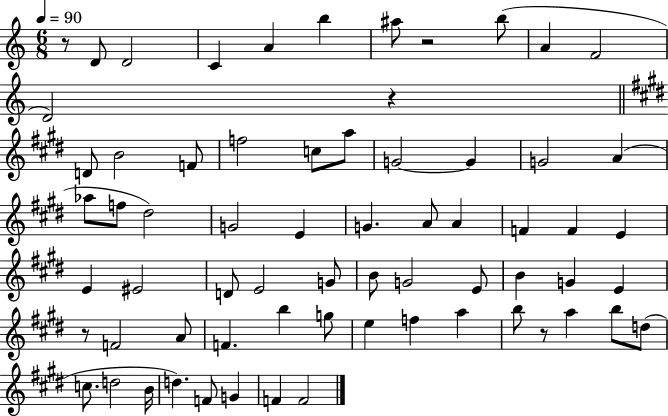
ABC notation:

X:1
T:
M:6/8
L:1/8
Q:1/4=90
K:C
z D D4 | C2 A2 b2 | ^a z4 (b | A2 F4 |
D4) z2 ||
K:E
=D B4 =F | =f4 =c a | =G4- =G2 | =G4 (A2 |
_a =f d4) | =G4 E2 | =G3 A A2 | =F2 =F2 E2 |
E2 ^E4 | =D E4 =G | B =G4 E | B2 =G2 E2 |
z =F4 A | =F3 b2 =g | e2 =f2 a2 | b z a2 b (=d |
=c3/2 =d4 B/2 | =d3) =F =G2 | =F2 =F4 |]